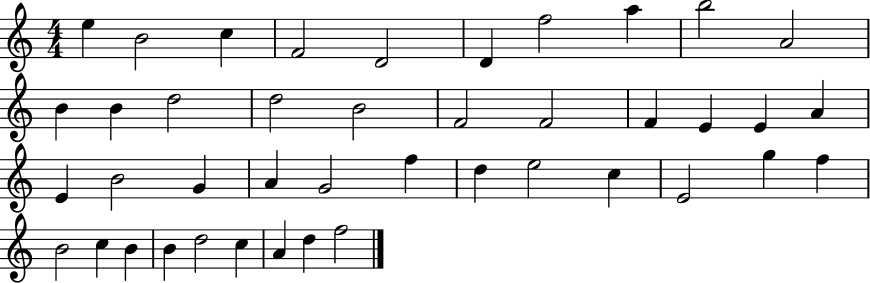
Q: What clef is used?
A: treble